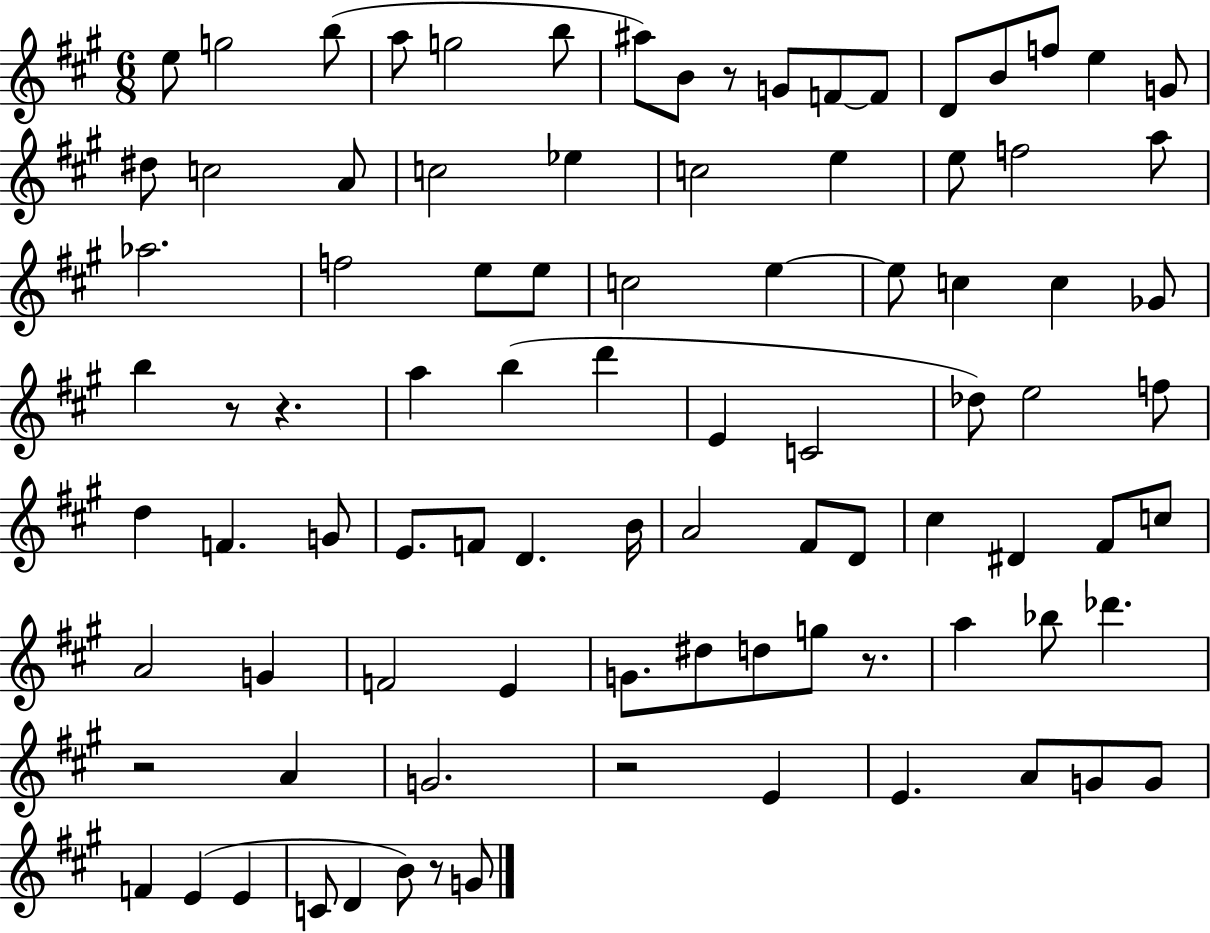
{
  \clef treble
  \numericTimeSignature
  \time 6/8
  \key a \major
  e''8 g''2 b''8( | a''8 g''2 b''8 | ais''8) b'8 r8 g'8 f'8~ f'8 | d'8 b'8 f''8 e''4 g'8 | \break dis''8 c''2 a'8 | c''2 ees''4 | c''2 e''4 | e''8 f''2 a''8 | \break aes''2. | f''2 e''8 e''8 | c''2 e''4~ | e''8 c''4 c''4 ges'8 | \break b''4 r8 r4. | a''4 b''4( d'''4 | e'4 c'2 | des''8) e''2 f''8 | \break d''4 f'4. g'8 | e'8. f'8 d'4. b'16 | a'2 fis'8 d'8 | cis''4 dis'4 fis'8 c''8 | \break a'2 g'4 | f'2 e'4 | g'8. dis''8 d''8 g''8 r8. | a''4 bes''8 des'''4. | \break r2 a'4 | g'2. | r2 e'4 | e'4. a'8 g'8 g'8 | \break f'4 e'4( e'4 | c'8 d'4 b'8) r8 g'8 | \bar "|."
}